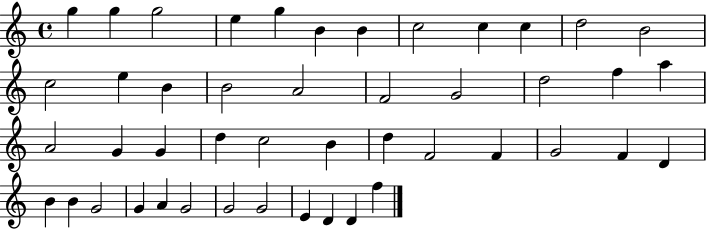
G5/q G5/q G5/h E5/q G5/q B4/q B4/q C5/h C5/q C5/q D5/h B4/h C5/h E5/q B4/q B4/h A4/h F4/h G4/h D5/h F5/q A5/q A4/h G4/q G4/q D5/q C5/h B4/q D5/q F4/h F4/q G4/h F4/q D4/q B4/q B4/q G4/h G4/q A4/q G4/h G4/h G4/h E4/q D4/q D4/q F5/q